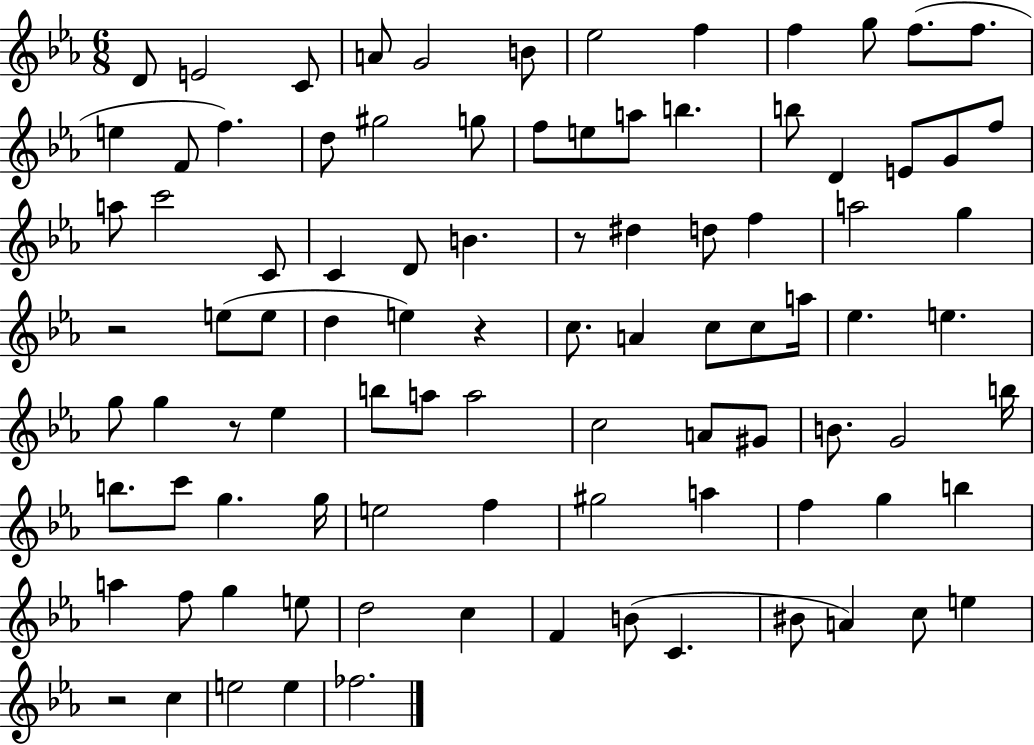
D4/e E4/h C4/e A4/e G4/h B4/e Eb5/h F5/q F5/q G5/e F5/e. F5/e. E5/q F4/e F5/q. D5/e G#5/h G5/e F5/e E5/e A5/e B5/q. B5/e D4/q E4/e G4/e F5/e A5/e C6/h C4/e C4/q D4/e B4/q. R/e D#5/q D5/e F5/q A5/h G5/q R/h E5/e E5/e D5/q E5/q R/q C5/e. A4/q C5/e C5/e A5/s Eb5/q. E5/q. G5/e G5/q R/e Eb5/q B5/e A5/e A5/h C5/h A4/e G#4/e B4/e. G4/h B5/s B5/e. C6/e G5/q. G5/s E5/h F5/q G#5/h A5/q F5/q G5/q B5/q A5/q F5/e G5/q E5/e D5/h C5/q F4/q B4/e C4/q. B#4/e A4/q C5/e E5/q R/h C5/q E5/h E5/q Fb5/h.